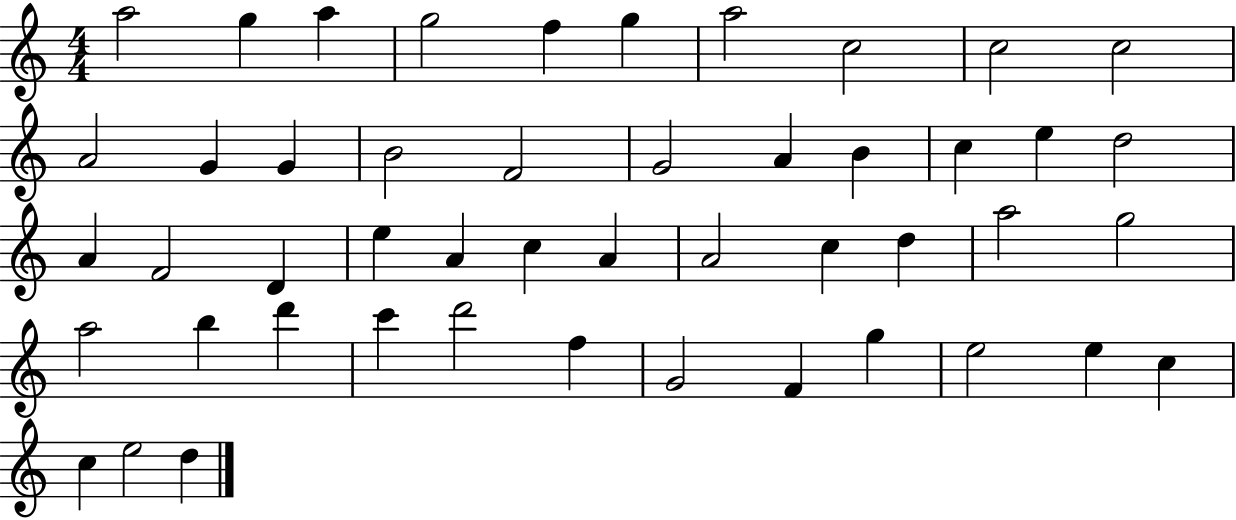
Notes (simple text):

A5/h G5/q A5/q G5/h F5/q G5/q A5/h C5/h C5/h C5/h A4/h G4/q G4/q B4/h F4/h G4/h A4/q B4/q C5/q E5/q D5/h A4/q F4/h D4/q E5/q A4/q C5/q A4/q A4/h C5/q D5/q A5/h G5/h A5/h B5/q D6/q C6/q D6/h F5/q G4/h F4/q G5/q E5/h E5/q C5/q C5/q E5/h D5/q